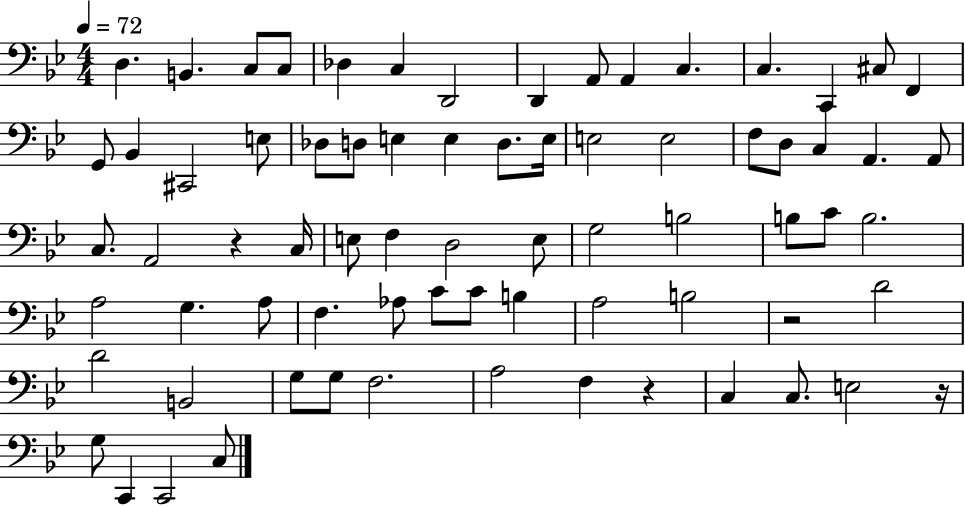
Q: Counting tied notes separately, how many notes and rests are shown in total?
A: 73